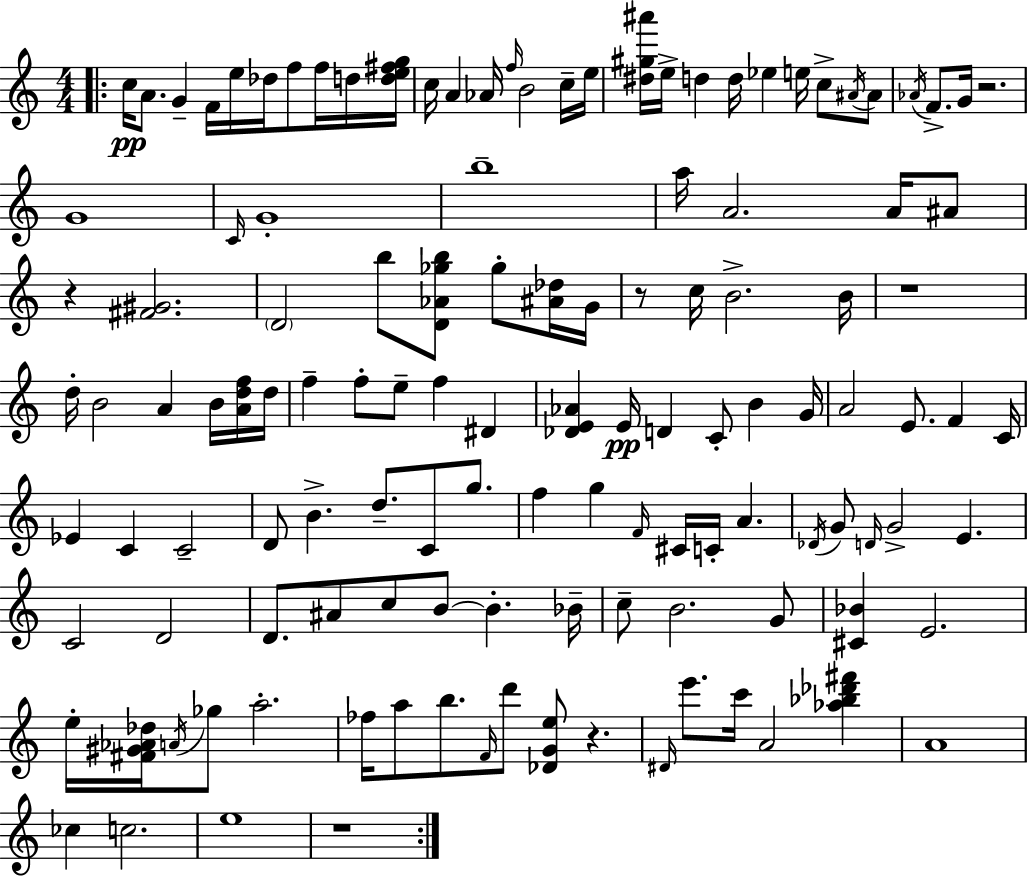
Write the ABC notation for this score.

X:1
T:
M:4/4
L:1/8
K:C
|: !pp!c/2 A3/2 !tenuto!G2 F/2 e/2 _d/2 f f/2 =d/2 [=de^fg]/2 | c/2 A2 _A/2 {f/2} B4 !tenuto!c/2 e/2 | [^d^g^a']/2 !accent!e/2 =d2 =d/2 _e2 =e/2 !accent!c {/^A/2} ^A | {/_A/2} !accent!F3/2 G/2 z6 |
G8 | {C/2} .G8 | !tenuto!b8 | a/2 A6 A/2 ^A |
z2 [^F^G]6 | D4 b [D_A_gb] ._g [^A_d]/2 =G/2 | z c/2 !accent!B6 B/2 | z8 |
.d/2 B4 A2 B/2 [Adf]/2 d/2 | !tenuto!f2 .f !tenuto!e f2 ^D2 | [_DE_A]2 !pp!E/2 =D2 .C B2 G/2 | A4 E3/2 F2 C/2 |
_E2 C2 !tenuto!C4 | D !accent!B3 !tenuto!d3/2 C g3/2 | f2 g2 {F/2} ^C/2 .=C/2 A3 | {/_D/2} G {=D/2} !accent!G4 E3 |
C4 D4 | D3/2 ^A c B- .B3 !tenuto!_B/2 | !tenuto!c B6 G | [^C_B]2 E6 |
.e/2 [^F^G_A_d]/2 {/=A/2} _g .=a6 | _f/2 a b3/2 {=F/2} d' [_DGe] z3 | {^D/2} e'3/2 c'/2 A4 [_a_b_d'^f']2 | A8 |
_c2 =c6 | e8 | z8 :|